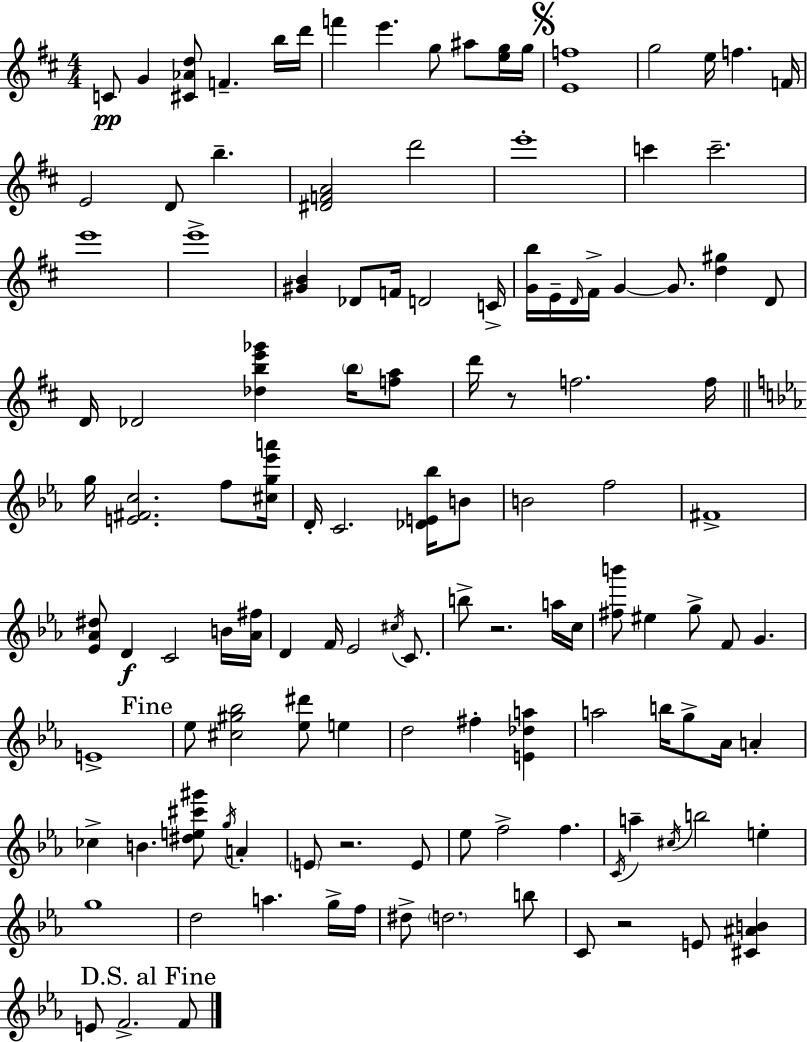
{
  \clef treble
  \numericTimeSignature
  \time 4/4
  \key d \major
  c'8\pp g'4 <cis' aes' d''>8 f'4.-- b''16 d'''16 | f'''4 e'''4. g''8 ais''8 <e'' g''>16 g''16 | \mark \markup { \musicglyph "scripts.segno" } <e' f''>1 | g''2 e''16 f''4. f'16 | \break e'2 d'8 b''4.-- | <dis' f' a'>2 d'''2 | e'''1-. | c'''4 c'''2.-- | \break e'''1 | e'''1-> | <gis' b'>4 des'8 f'16 d'2 c'16-> | <g' b''>16 e'16-- \grace { d'16 } fis'16-> g'4~ g'8. <d'' gis''>4 d'8 | \break d'16 des'2 <des'' b'' e''' ges'''>4 \parenthesize b''16 <f'' a''>8 | d'''16 r8 f''2. f''16 | \bar "||" \break \key ees \major g''16 <e' fis' c''>2. f''8 <cis'' g'' ees''' a'''>16 | d'16-. c'2. <des' e' bes''>16 b'8 | b'2 f''2 | fis'1-> | \break <ees' aes' dis''>8 d'4\f c'2 b'16 <aes' fis''>16 | d'4 f'16 ees'2 \acciaccatura { cis''16 } c'8. | b''8-> r2. a''16 c''16 | <fis'' b'''>8 eis''4 g''8-> f'8 g'4. | \break e'1-> | \once \override Score.RehearsalMark.break-visibility = #begin-of-line-invisible \once \override Score.RehearsalMark.self-alignment-X = #RIGHT \mark "Fine" ees''8 <cis'' gis'' bes''>2 <ees'' dis'''>8 e''4 | d''2 fis''4-. <e' des'' a''>4 | a''2 b''16 g''8-> aes'16 a'4-. | \break ces''4-> b'4. <dis'' e'' cis''' gis'''>8 \acciaccatura { g''16 } a'4-. | \parenthesize e'8 r2. e'8 | ees''8 f''2-> f''4. | \acciaccatura { c'16 } a''4-- \acciaccatura { cis''16 } b''2 e''4-. | \break g''1 | d''2 a''4. g''16-> f''16 | dis''8-> \parenthesize d''2. b''8 | c'8 r2 e'8 <cis' ais' b'>4 | \break e'8 f'2.-> f'8 | \once \override Score.RehearsalMark.break-visibility = #begin-of-line-invisible \once \override Score.RehearsalMark.self-alignment-X = #RIGHT \mark "D.S. al Fine" \bar "|."
}